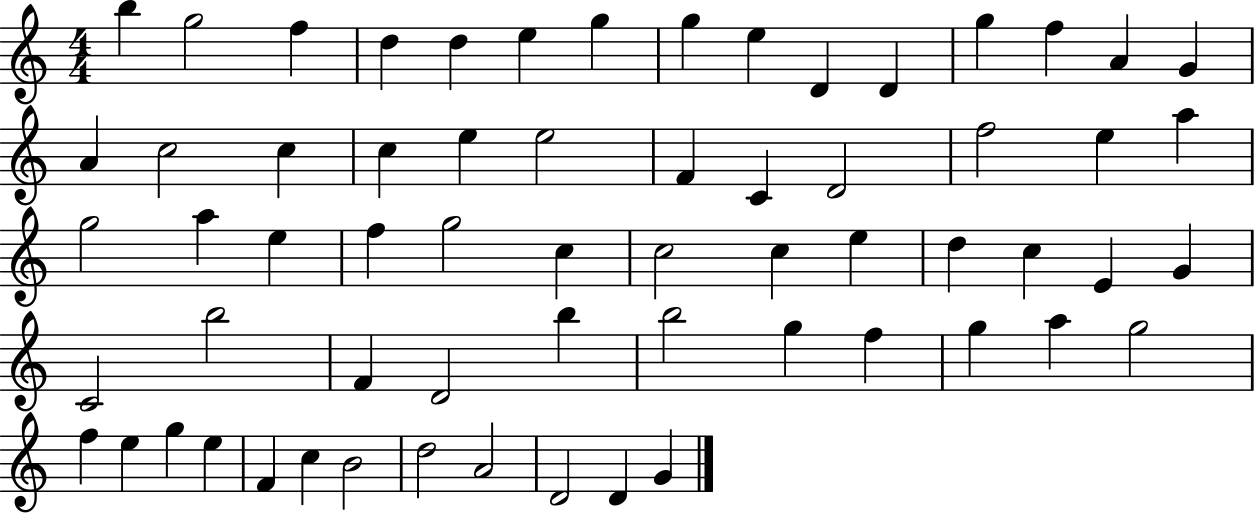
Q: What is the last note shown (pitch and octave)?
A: G4